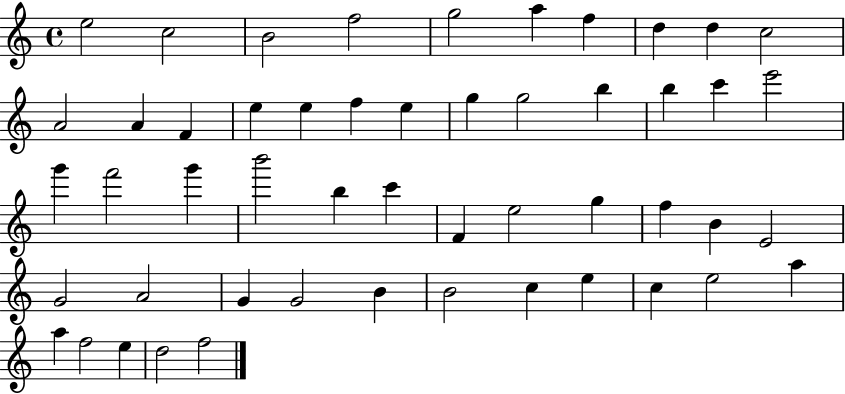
{
  \clef treble
  \time 4/4
  \defaultTimeSignature
  \key c \major
  e''2 c''2 | b'2 f''2 | g''2 a''4 f''4 | d''4 d''4 c''2 | \break a'2 a'4 f'4 | e''4 e''4 f''4 e''4 | g''4 g''2 b''4 | b''4 c'''4 e'''2 | \break g'''4 f'''2 g'''4 | b'''2 b''4 c'''4 | f'4 e''2 g''4 | f''4 b'4 e'2 | \break g'2 a'2 | g'4 g'2 b'4 | b'2 c''4 e''4 | c''4 e''2 a''4 | \break a''4 f''2 e''4 | d''2 f''2 | \bar "|."
}